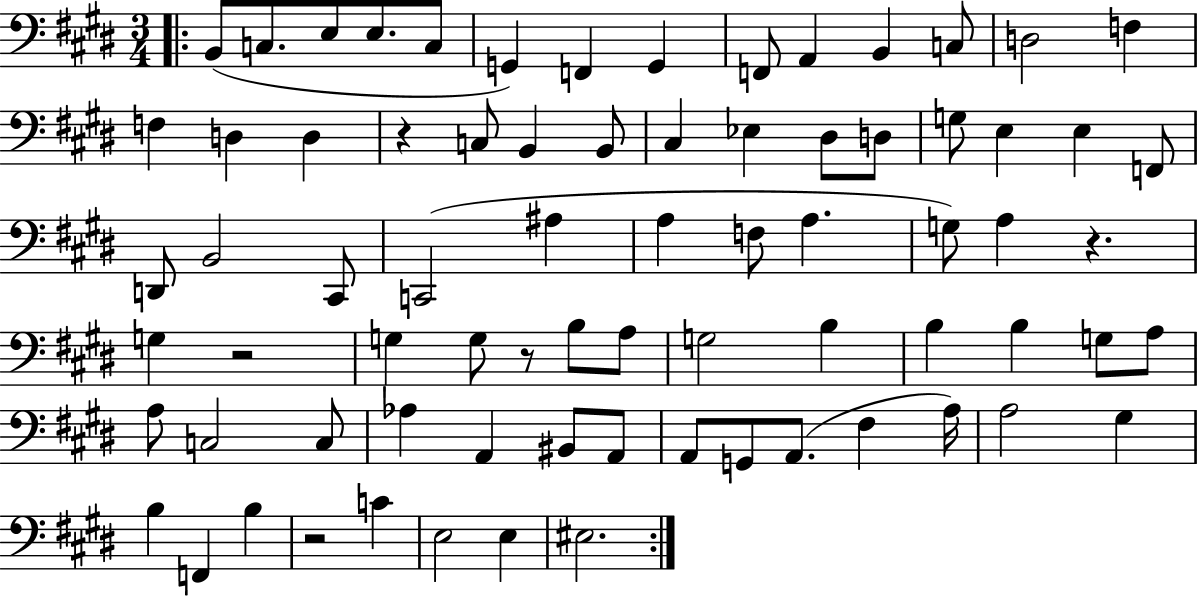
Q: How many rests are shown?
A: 5